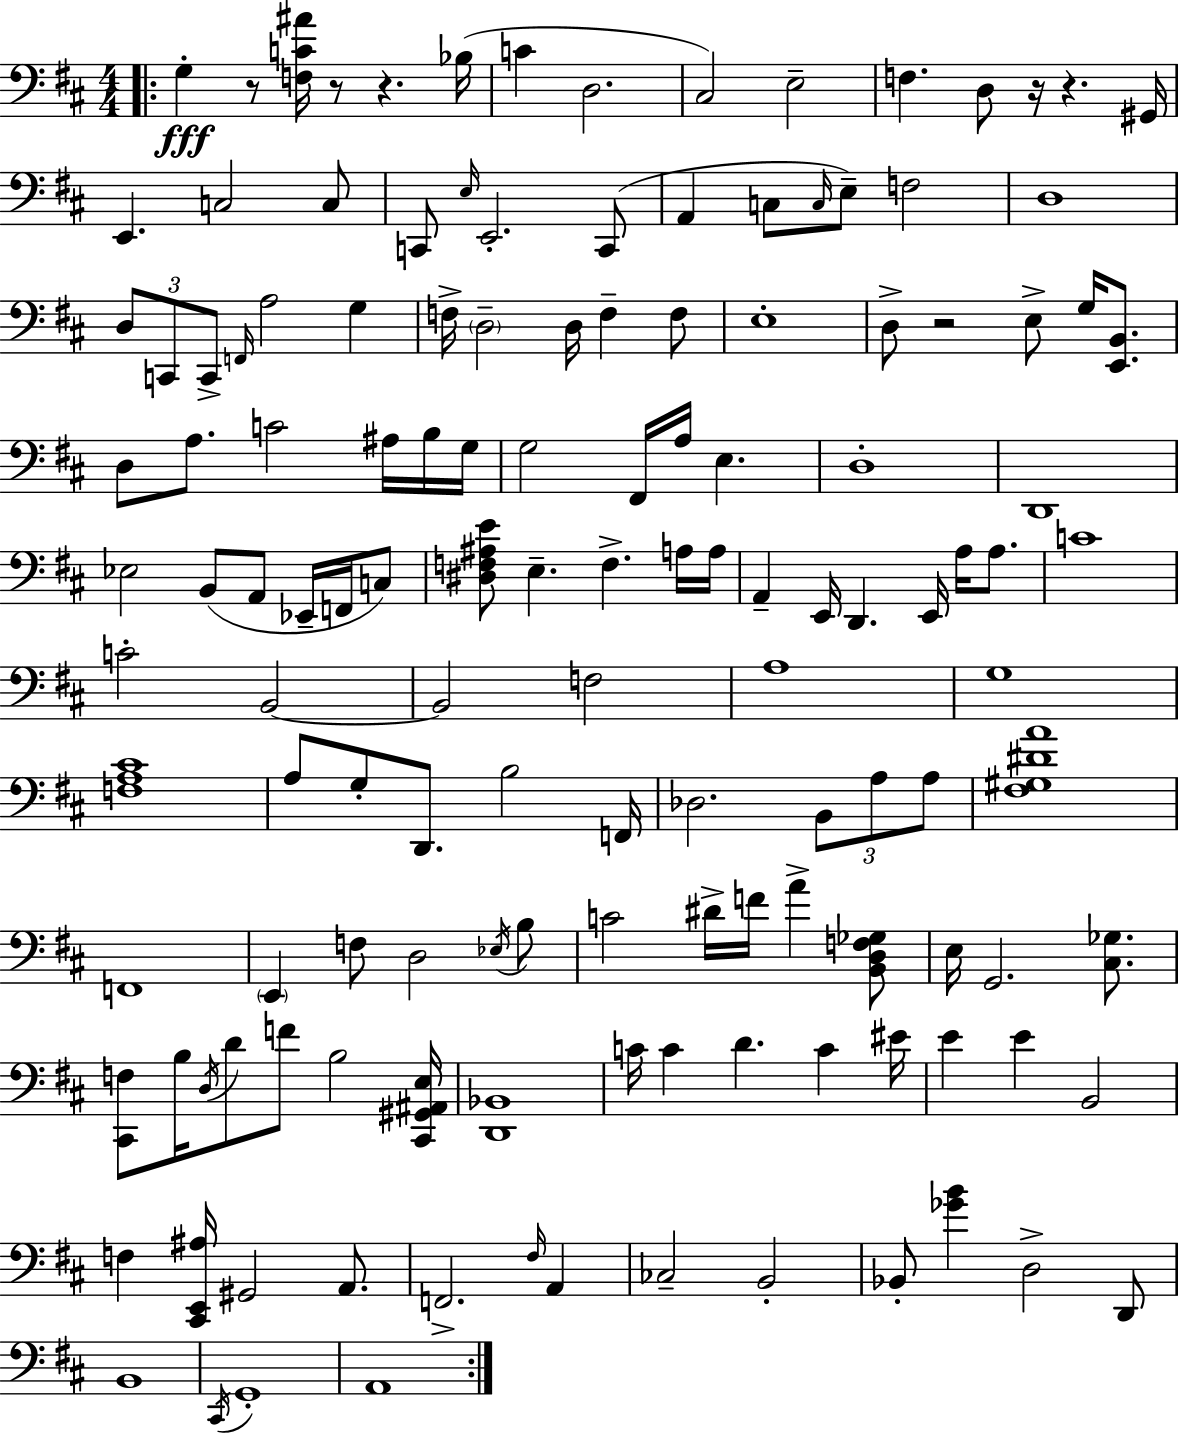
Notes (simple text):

G3/q R/e [F3,C4,A#4]/s R/e R/q. Bb3/s C4/q D3/h. C#3/h E3/h F3/q. D3/e R/s R/q. G#2/s E2/q. C3/h C3/e C2/e {E3/s} E2/h. C2/e A2/q C3/e {C3/s} E3/e F3/h D3/w 3(D3/e C2/e C2/e) {F2/s} A3/h G3/q F3/s D3/h D3/s F3/q F3/e E3/w D3/e R/h E3/e G3/s [E2,B2]/e. D3/e A3/e. C4/h A#3/s B3/s G3/s G3/h F#2/s A3/s E3/q. D3/w D2/w Eb3/h B2/e A2/e Eb2/s F2/s C3/e [D#3,F3,A#3,E4]/e E3/q. F3/q. A3/s A3/s A2/q E2/s D2/q. E2/s A3/s A3/e. C4/w C4/h B2/h B2/h F3/h A3/w G3/w [F3,A3,C#4]/w A3/e G3/e D2/e. B3/h F2/s Db3/h. 3(B2/e A3/e A3/e) [F#3,G#3,D#4,A4]/w F2/w E2/q F3/e D3/h {Eb3/s} B3/e C4/h D#4/s F4/s A4/q [B2,D3,F3,Gb3]/e E3/s G2/h. [C#3,Gb3]/e. [C#2,F3]/e B3/s {D3/s} D4/e F4/e B3/h [C#2,G#2,A#2,E3]/s [D2,Bb2]/w C4/s C4/q D4/q. C4/q E#4/s E4/q E4/q B2/h F3/q [C#2,E2,A#3]/s G#2/h A2/e. F2/h. {F#3/s} A2/q Cb3/h B2/h Bb2/e [Gb4,B4]/q D3/h D2/e B2/w {C#2/s} G2/w A2/w